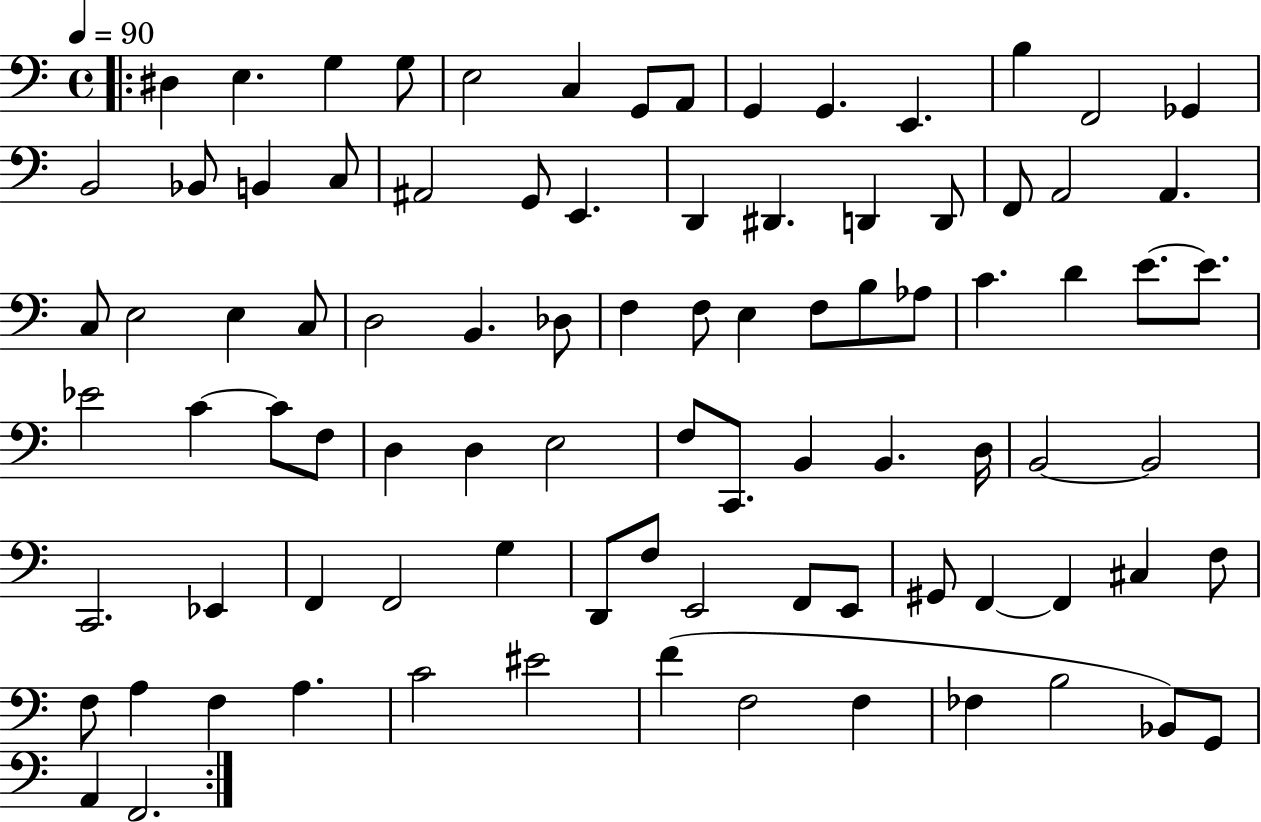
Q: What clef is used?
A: bass